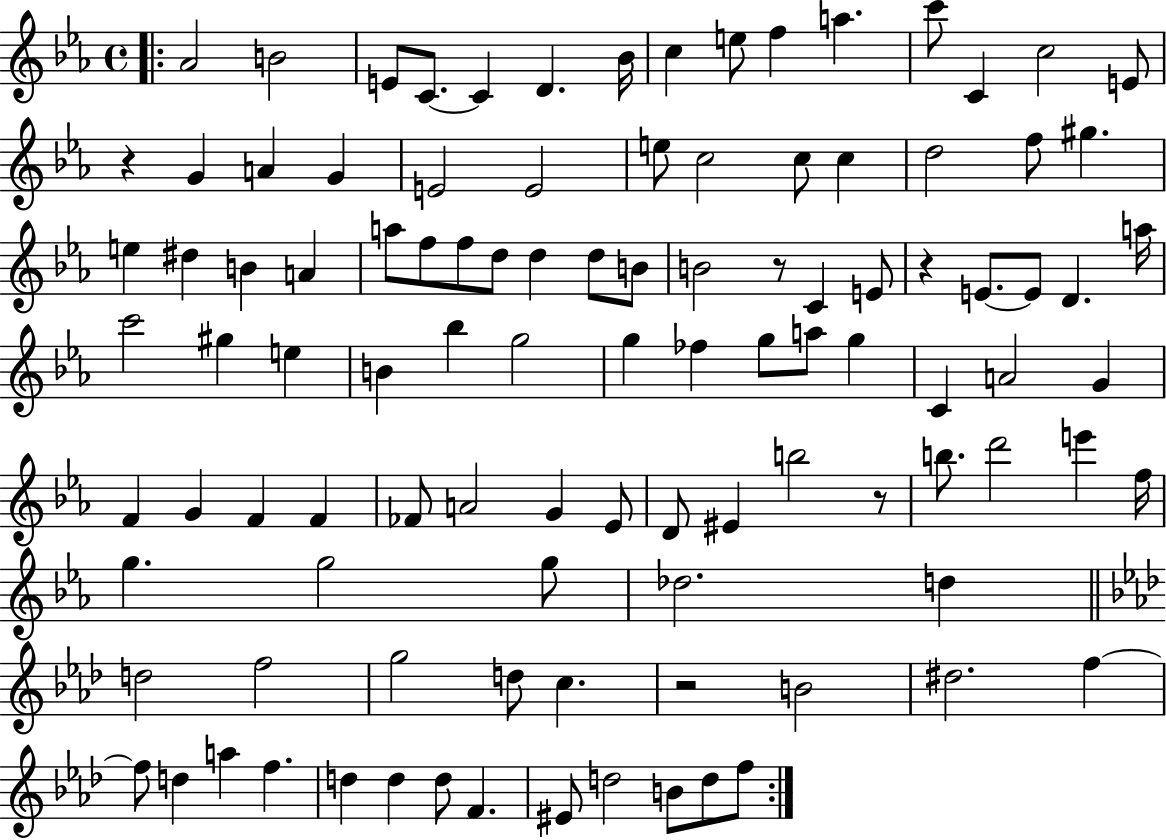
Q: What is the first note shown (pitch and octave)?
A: Ab4